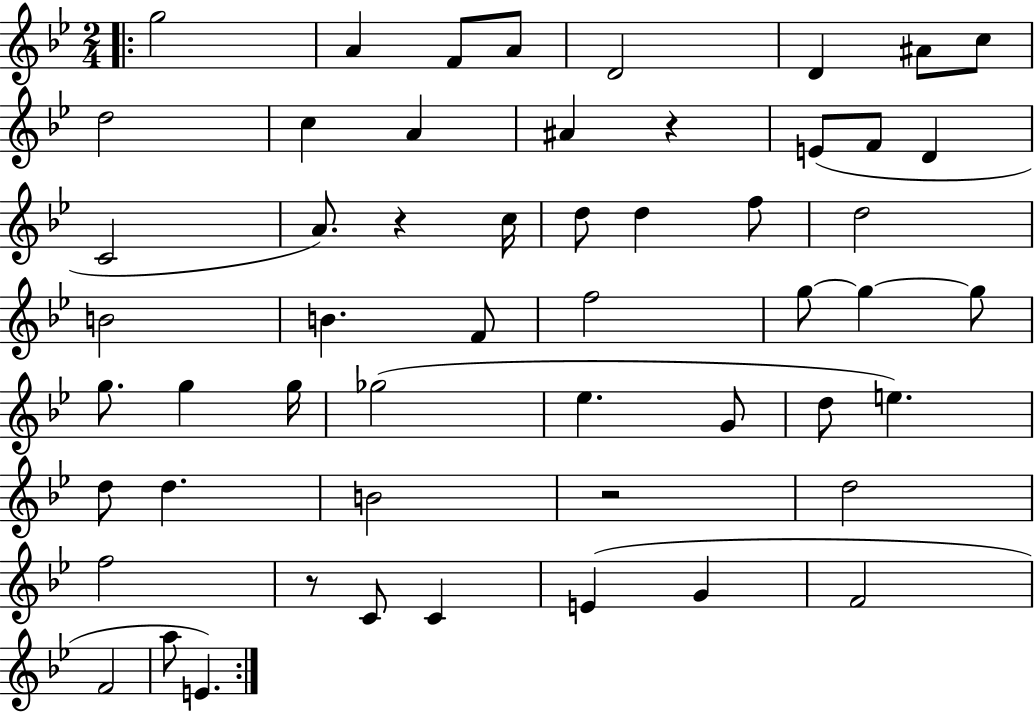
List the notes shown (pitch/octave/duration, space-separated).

G5/h A4/q F4/e A4/e D4/h D4/q A#4/e C5/e D5/h C5/q A4/q A#4/q R/q E4/e F4/e D4/q C4/h A4/e. R/q C5/s D5/e D5/q F5/e D5/h B4/h B4/q. F4/e F5/h G5/e G5/q G5/e G5/e. G5/q G5/s Gb5/h Eb5/q. G4/e D5/e E5/q. D5/e D5/q. B4/h R/h D5/h F5/h R/e C4/e C4/q E4/q G4/q F4/h F4/h A5/e E4/q.